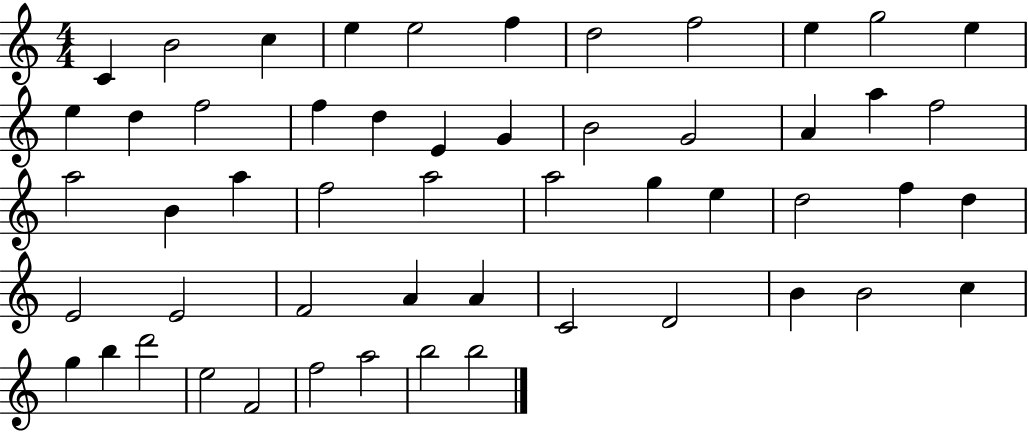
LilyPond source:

{
  \clef treble
  \numericTimeSignature
  \time 4/4
  \key c \major
  c'4 b'2 c''4 | e''4 e''2 f''4 | d''2 f''2 | e''4 g''2 e''4 | \break e''4 d''4 f''2 | f''4 d''4 e'4 g'4 | b'2 g'2 | a'4 a''4 f''2 | \break a''2 b'4 a''4 | f''2 a''2 | a''2 g''4 e''4 | d''2 f''4 d''4 | \break e'2 e'2 | f'2 a'4 a'4 | c'2 d'2 | b'4 b'2 c''4 | \break g''4 b''4 d'''2 | e''2 f'2 | f''2 a''2 | b''2 b''2 | \break \bar "|."
}